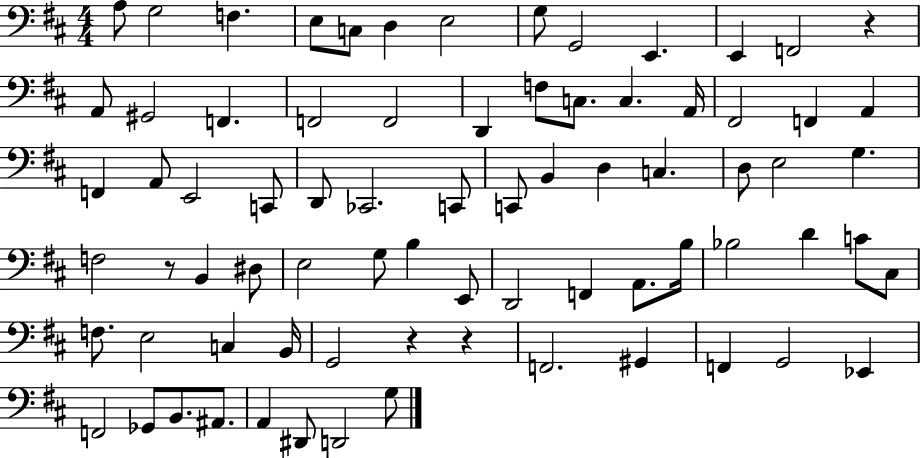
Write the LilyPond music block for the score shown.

{
  \clef bass
  \numericTimeSignature
  \time 4/4
  \key d \major
  a8 g2 f4. | e8 c8 d4 e2 | g8 g,2 e,4. | e,4 f,2 r4 | \break a,8 gis,2 f,4. | f,2 f,2 | d,4 f8 c8. c4. a,16 | fis,2 f,4 a,4 | \break f,4 a,8 e,2 c,8 | d,8 ces,2. c,8 | c,8 b,4 d4 c4. | d8 e2 g4. | \break f2 r8 b,4 dis8 | e2 g8 b4 e,8 | d,2 f,4 a,8. b16 | bes2 d'4 c'8 cis8 | \break f8. e2 c4 b,16 | g,2 r4 r4 | f,2. gis,4 | f,4 g,2 ees,4 | \break f,2 ges,8 b,8. ais,8. | a,4 dis,8 d,2 g8 | \bar "|."
}